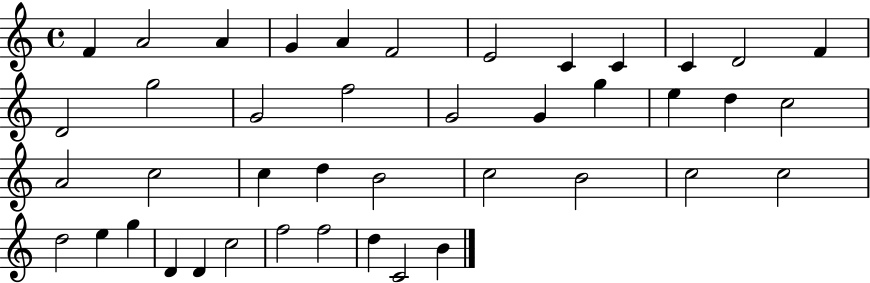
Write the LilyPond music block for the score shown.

{
  \clef treble
  \time 4/4
  \defaultTimeSignature
  \key c \major
  f'4 a'2 a'4 | g'4 a'4 f'2 | e'2 c'4 c'4 | c'4 d'2 f'4 | \break d'2 g''2 | g'2 f''2 | g'2 g'4 g''4 | e''4 d''4 c''2 | \break a'2 c''2 | c''4 d''4 b'2 | c''2 b'2 | c''2 c''2 | \break d''2 e''4 g''4 | d'4 d'4 c''2 | f''2 f''2 | d''4 c'2 b'4 | \break \bar "|."
}